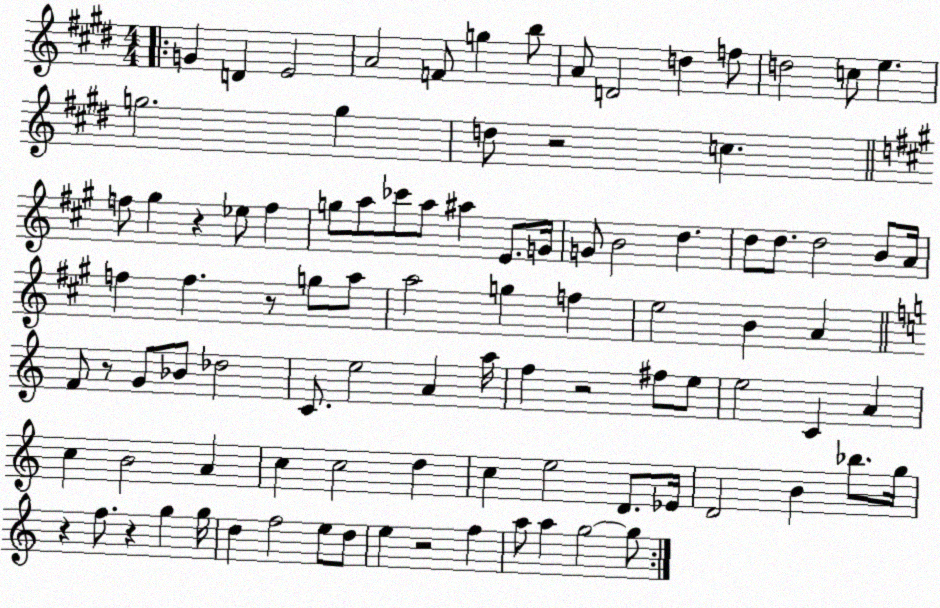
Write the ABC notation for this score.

X:1
T:
M:4/4
L:1/8
K:E
|: =G2 =D2 E4 | A4 =F =g2 b | A =D4 =d2 =f | =d4 =c e3 |
=g6 =g2 | =d z4 =c3 ||
K:A
=f g2 z2 _e =f2 | =g a _c' a ^a2 E3/2 =G/2 | =G B4 d3 | d d3/2 d4 B A/2 |
=f2 =f3 z =g a | a4 =g2 =f2 | e4 B2 A2 ||
K:C
F z G _B _d4 | C3/2 e4 A2 a/2 | f2 z4 ^f e | e4 C2 A2 |
c2 B4 A2 | c2 c4 d2 | c2 e4 D3/2 _E/2 | D4 B2 _b3/2 g/2 |
z2 f3/2 z2 g2 g/2 | d2 f4 e d | e2 z4 f2 | a a2 g4- g :|